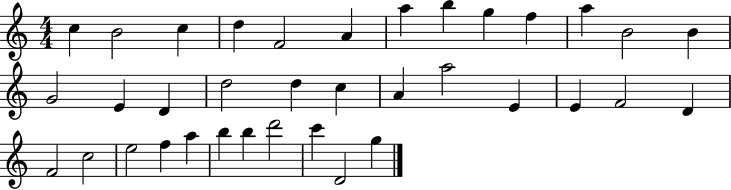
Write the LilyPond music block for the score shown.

{
  \clef treble
  \numericTimeSignature
  \time 4/4
  \key c \major
  c''4 b'2 c''4 | d''4 f'2 a'4 | a''4 b''4 g''4 f''4 | a''4 b'2 b'4 | \break g'2 e'4 d'4 | d''2 d''4 c''4 | a'4 a''2 e'4 | e'4 f'2 d'4 | \break f'2 c''2 | e''2 f''4 a''4 | b''4 b''4 d'''2 | c'''4 d'2 g''4 | \break \bar "|."
}